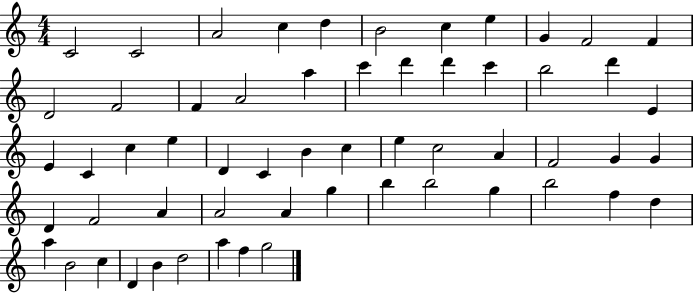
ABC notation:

X:1
T:
M:4/4
L:1/8
K:C
C4 C4 | A4 c2 d2 | B4 c2 e2 | G2 F4 F2 |
D4 F4 | F2 A4 a2 | c'2 d'2 d'2 c'2 | b4 d'2 E2 |
E2 C2 c2 e2 | D2 C2 B2 c2 | e2 c4 A2 | F4 G2 G2 |
D2 F4 A2 | A4 A2 g2 | b2 b4 g2 | b4 f2 d2 |
a2 B4 c2 | D2 B2 d4 | a2 f2 g4 |]